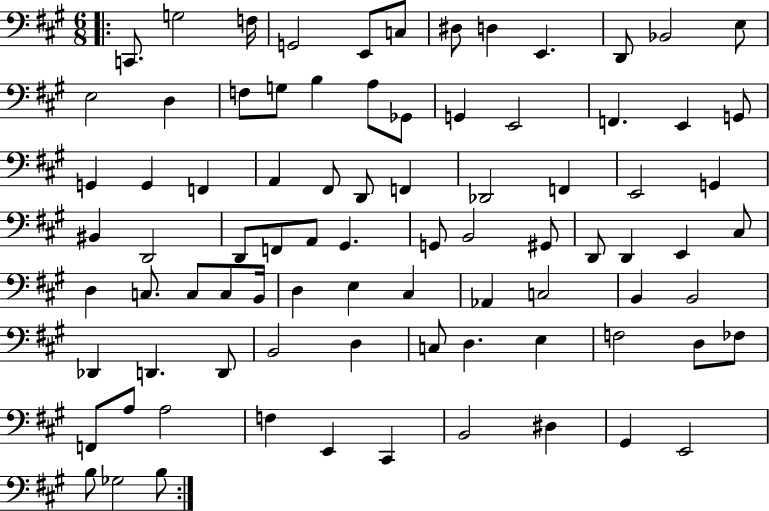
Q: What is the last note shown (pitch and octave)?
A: B3